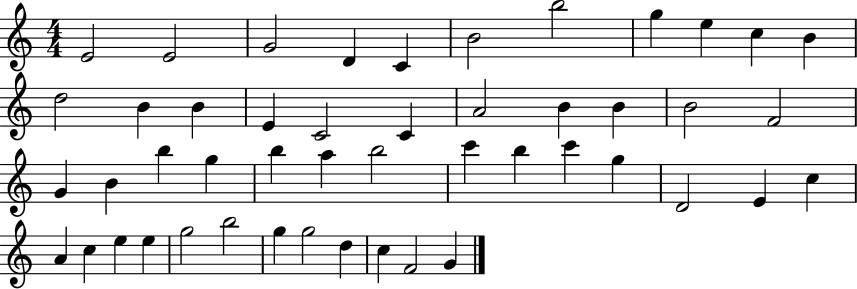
E4/h E4/h G4/h D4/q C4/q B4/h B5/h G5/q E5/q C5/q B4/q D5/h B4/q B4/q E4/q C4/h C4/q A4/h B4/q B4/q B4/h F4/h G4/q B4/q B5/q G5/q B5/q A5/q B5/h C6/q B5/q C6/q G5/q D4/h E4/q C5/q A4/q C5/q E5/q E5/q G5/h B5/h G5/q G5/h D5/q C5/q F4/h G4/q